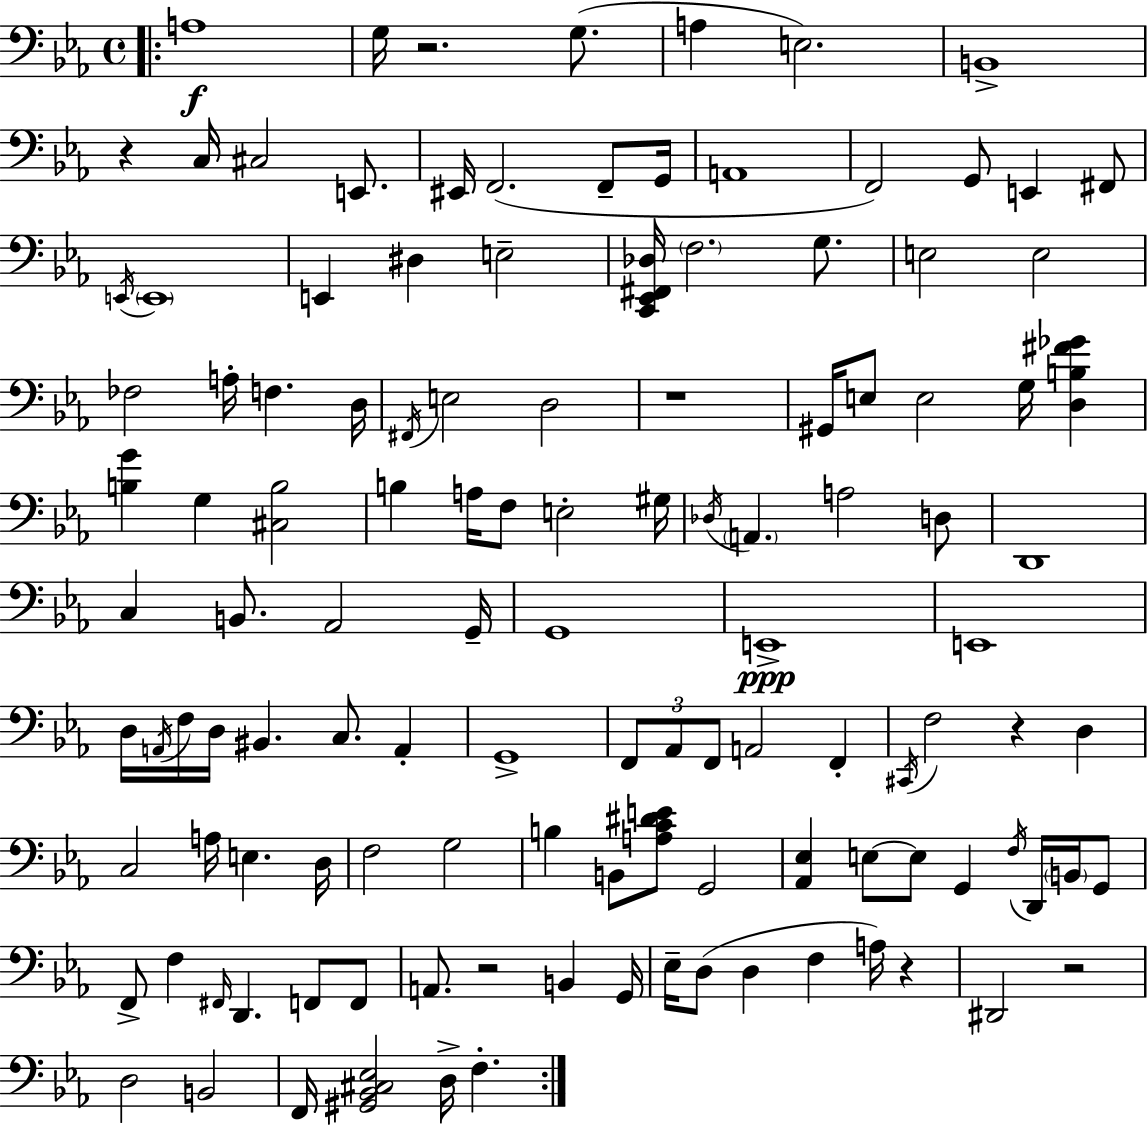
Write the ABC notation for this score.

X:1
T:
M:C
L:1/8
K:Cm clef=bass
|: !f!=A,8 | G,/2 z6 (G,3/2 | =A,2 =E,6) | !accent!=B,,8 |
z2 C,/2 ^C,4 =E,,3/2 | ^E,,/2 (F,,6 !tenuto!F,, G,,/2 | =A,,8 | F,,4) G,, =E,,2 ^F,, |
{/=E,,/2} =E,,8 | =E,,2 ^D,2 !tenuto!=E,4 | [C,,E,,^F,,_D,]/2 =F,6 G,3/2 | =E,4 =E,4 |
_F,4 .=A,/2 =F,3 D,/2 | {/^F,,/2} =E,4 D,4 | z8 | ^G,,/2 =E, =E,4 =G,/2 [D,=B,^F_G]2 |
[=B,G]2 G,2 [^C,=B,]4 | =B,2 =A,/2 F, .=E,4 ^G,/2 | {/_D,/2} =A,,3 =A,4 =D, | D,,8 |
C,2 =B,,3/2 A,,4 !tenuto!G,,/2 | G,,8 | !ppp!!accent!=E,,8 | =E,,8 |
D,/2 {/=A,,/2} F,/2 D,/2 ^B,,3 C,3/2 .=A,,2 | !accent!G,,8 | (3F,, A,, F,, =A,,4 .F,,2 | {/^C,,/2} F,4 z2 D,2 |
C,4 =A,/2 =E,3 D,/2 | F,4 G,4 | =B,2 =B,, [=A,C^D=E] G,,4 | [A,,E,]2 =E,- =E, G,,2 {/F,/2} D,,/2 =B,,/2 G,, |
!accent!F,, F,2 {^F,,/2} D,,3 =F,, =F,, | =A,,3/2 z4 =B,,2 G,,/2 | !tenuto!E,/2 (D, D,2 F,2 =A,/2) z2 | ^D,,4 z4 |
D,4 =B,,4 | F,,/2 [^G,,B,,^C,E,]4 !accent!D,/2 .F,3 :|